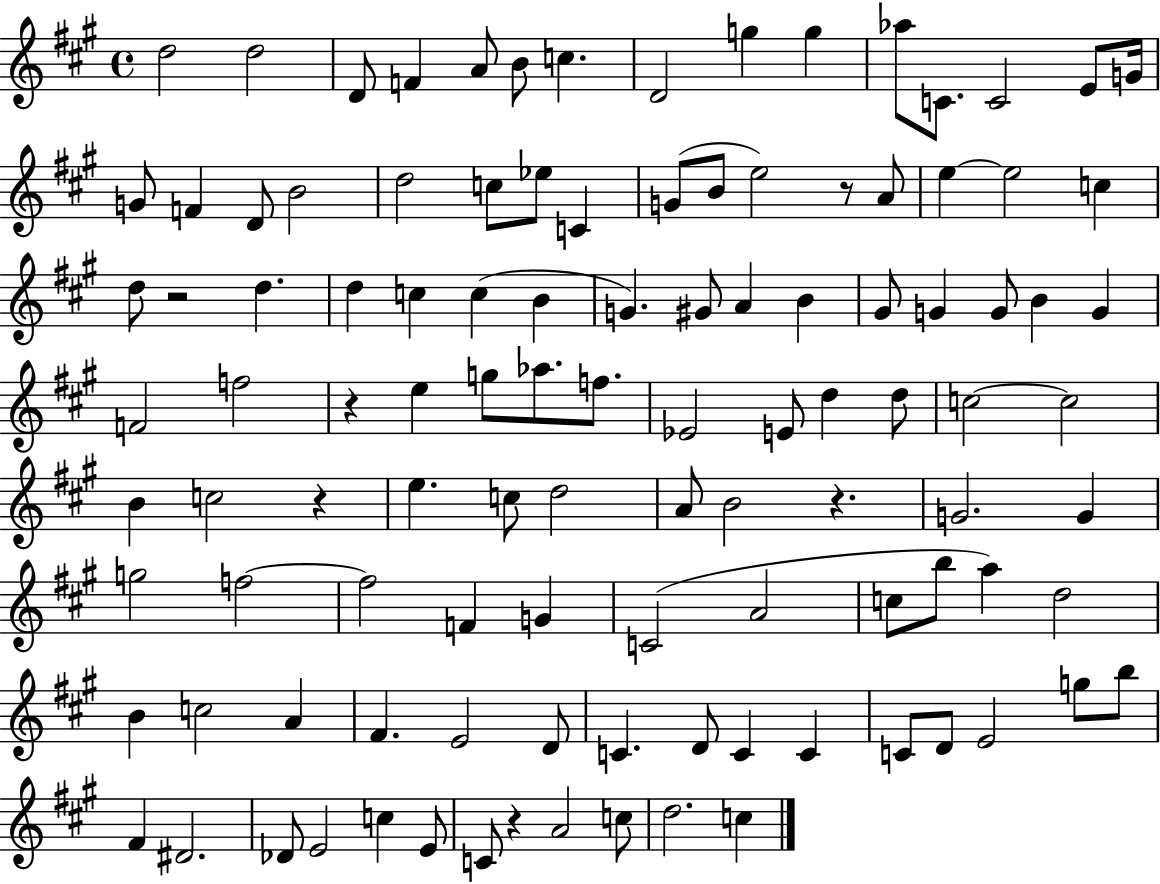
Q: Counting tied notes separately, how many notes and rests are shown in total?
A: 109